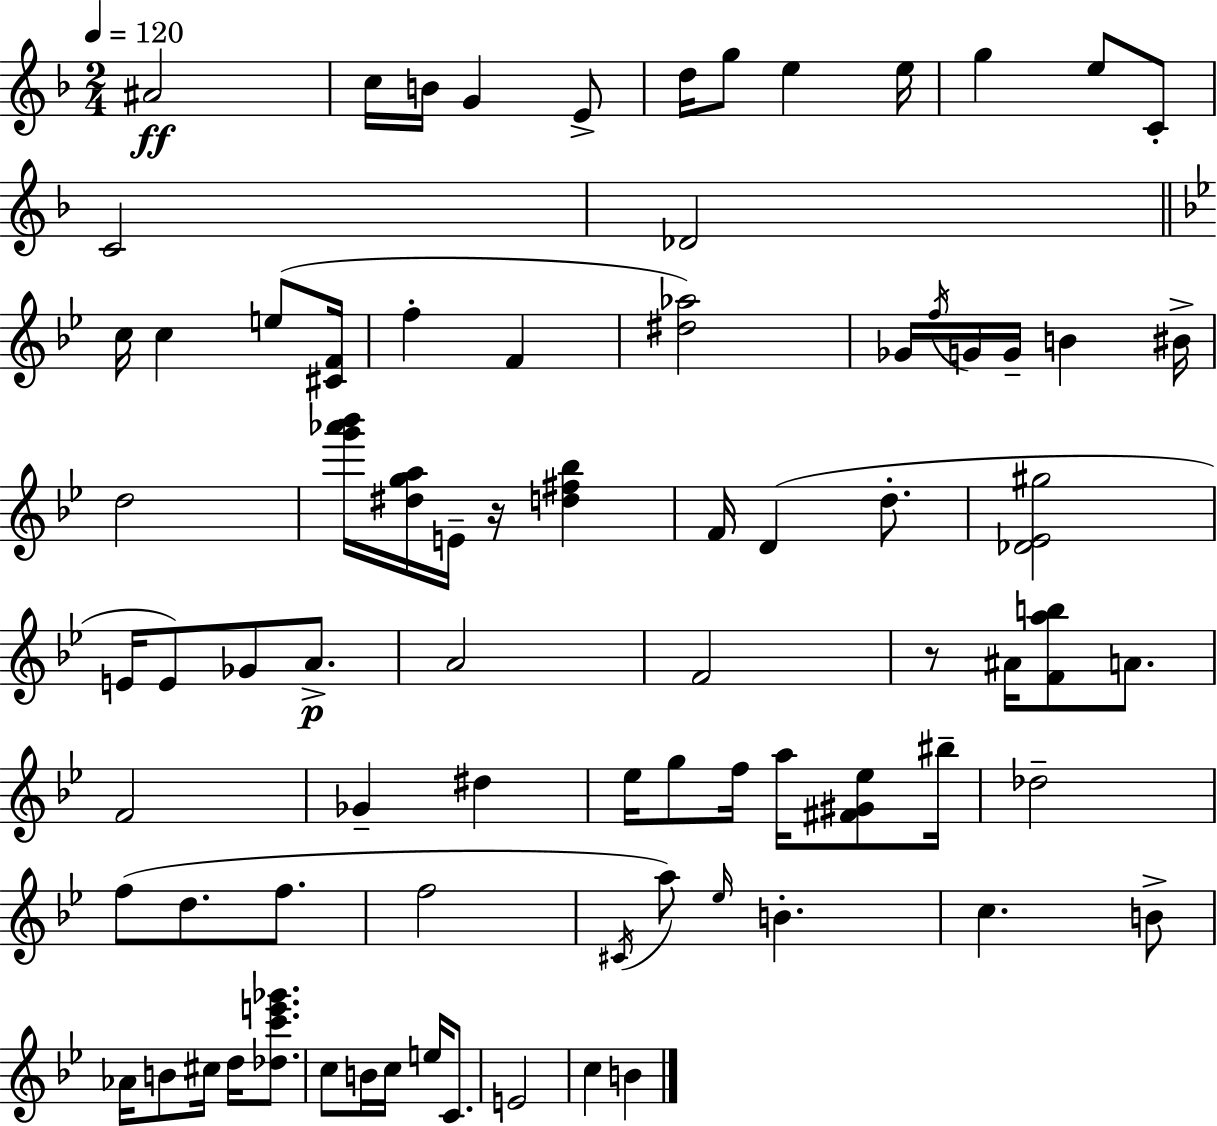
A#4/h C5/s B4/s G4/q E4/e D5/s G5/e E5/q E5/s G5/q E5/e C4/e C4/h Db4/h C5/s C5/q E5/e [C#4,F4]/s F5/q F4/q [D#5,Ab5]/h Gb4/s {F5/s} G4/s G4/s B4/q B#4/s D5/h [G6,Ab6,Bb6]/s [D#5,G5,A5]/s E4/s R/s [D5,F#5,Bb5]/q F4/s D4/q D5/e. [Db4,Eb4,G#5]/h E4/s E4/e Gb4/e A4/e. A4/h F4/h R/e A#4/s [F4,A5,B5]/e A4/e. F4/h Gb4/q D#5/q Eb5/s G5/e F5/s A5/s [F#4,G#4,Eb5]/e B#5/s Db5/h F5/e D5/e. F5/e. F5/h {C#4/s} A5/e {Eb5/s} B4/q. C5/q. B4/e Ab4/s B4/e C#5/s D5/s [Db5,C6,E6,Gb6]/e. C5/e B4/s C5/s E5/s C4/e. E4/h C5/q B4/q